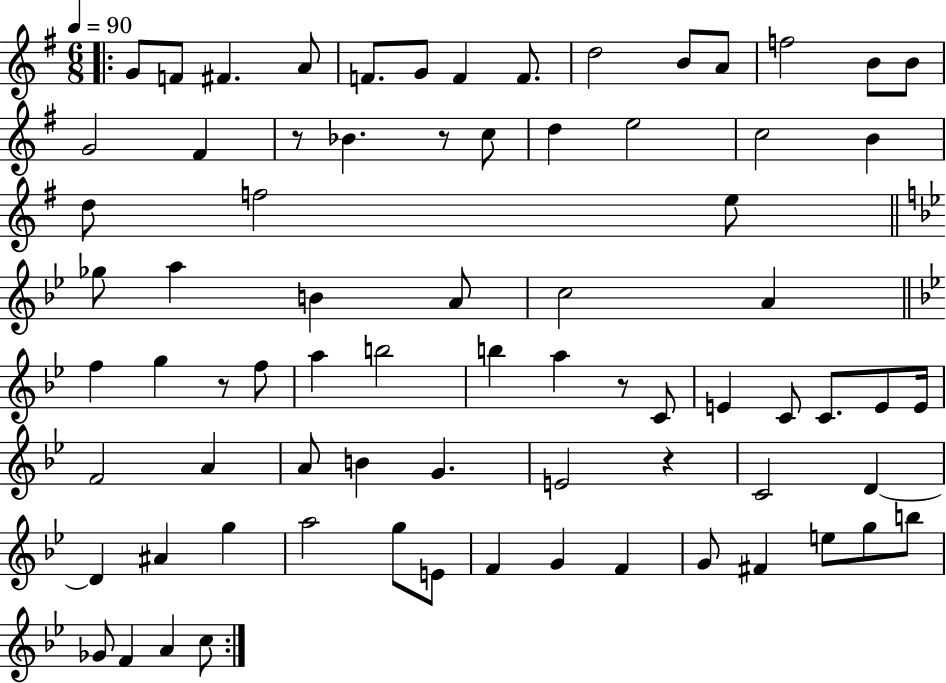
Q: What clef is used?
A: treble